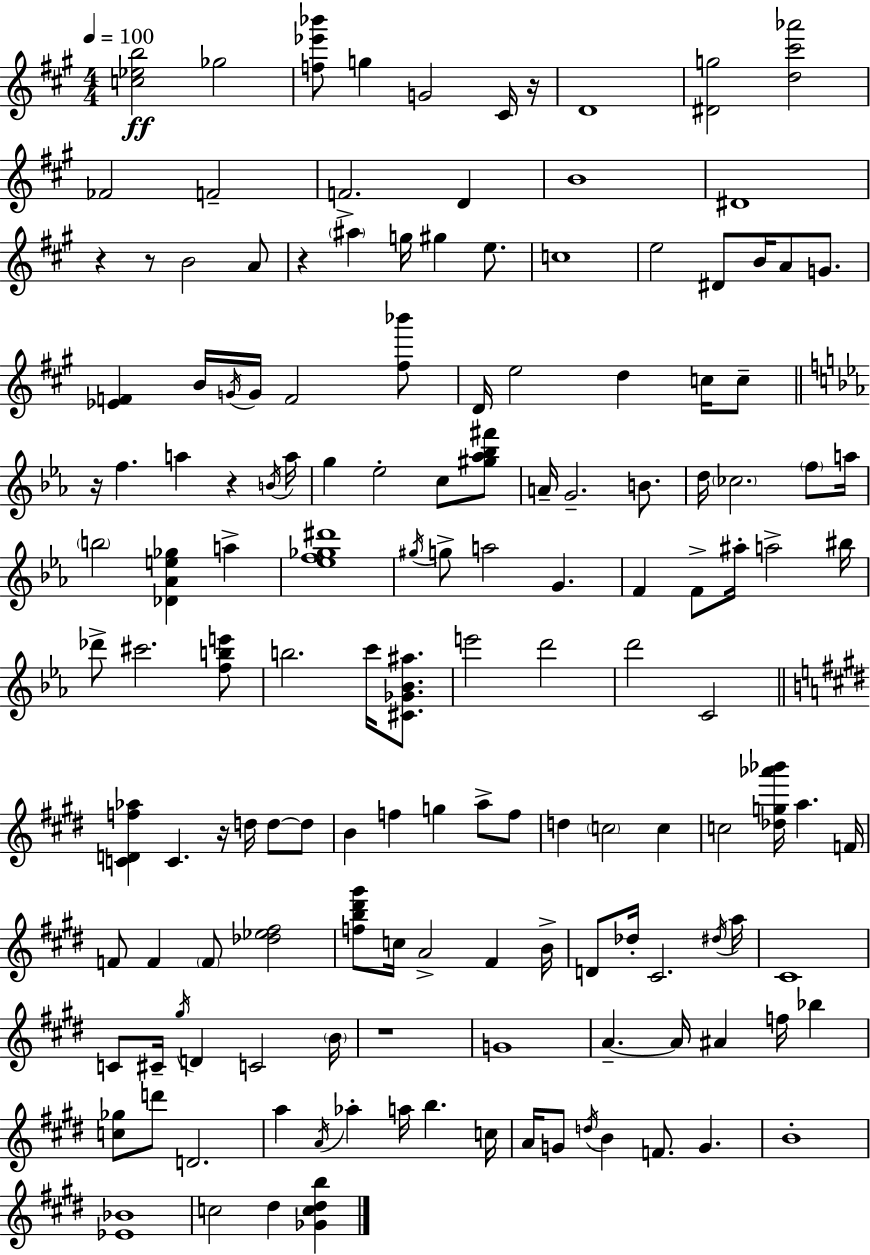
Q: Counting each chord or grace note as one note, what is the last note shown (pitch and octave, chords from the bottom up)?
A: [Gb4,C5,D#5,B5]